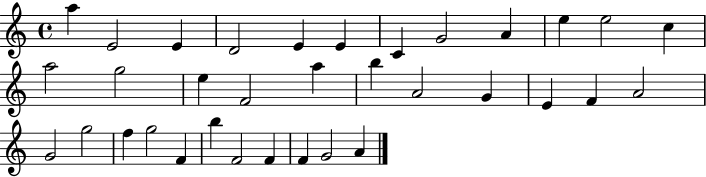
X:1
T:
M:C
L:1/8
K:C
a2 E4 E2 | D4 E2 E2 | C2 G4 A2 | e2 e4 c2 |
a4 g4 | e2 F4 a2 | b2 A4 G2 | E2 F2 A4 |
G4 g4 | f2 g4 F2 | b2 F4 F2 | F2 G4 A2 |]